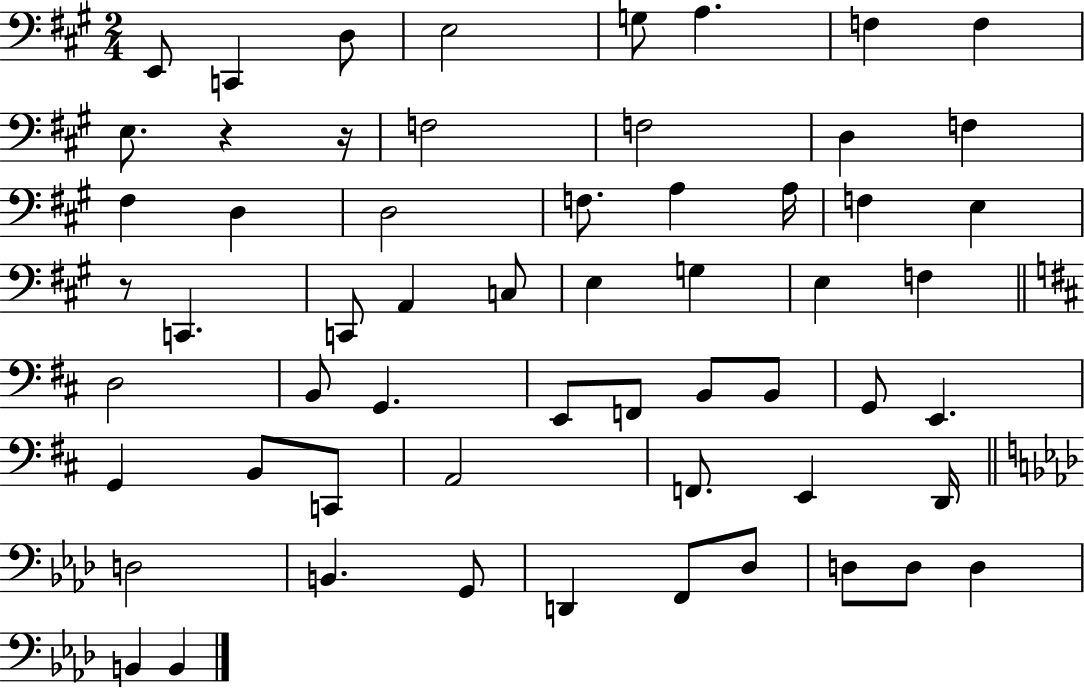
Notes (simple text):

E2/e C2/q D3/e E3/h G3/e A3/q. F3/q F3/q E3/e. R/q R/s F3/h F3/h D3/q F3/q F#3/q D3/q D3/h F3/e. A3/q A3/s F3/q E3/q R/e C2/q. C2/e A2/q C3/e E3/q G3/q E3/q F3/q D3/h B2/e G2/q. E2/e F2/e B2/e B2/e G2/e E2/q. G2/q B2/e C2/e A2/h F2/e. E2/q D2/s D3/h B2/q. G2/e D2/q F2/e Db3/e D3/e D3/e D3/q B2/q B2/q